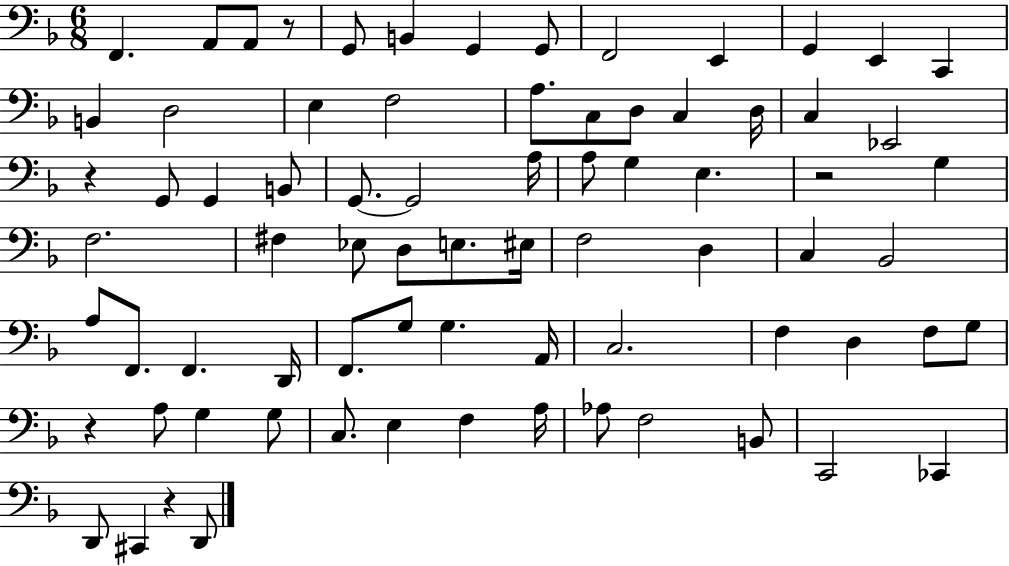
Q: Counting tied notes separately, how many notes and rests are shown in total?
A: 76